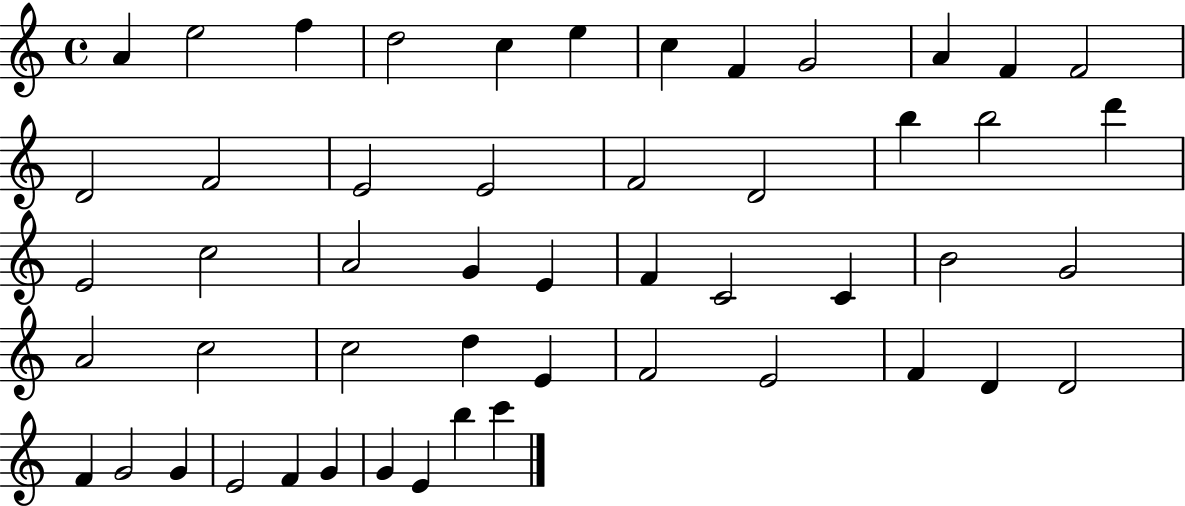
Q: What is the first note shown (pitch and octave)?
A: A4